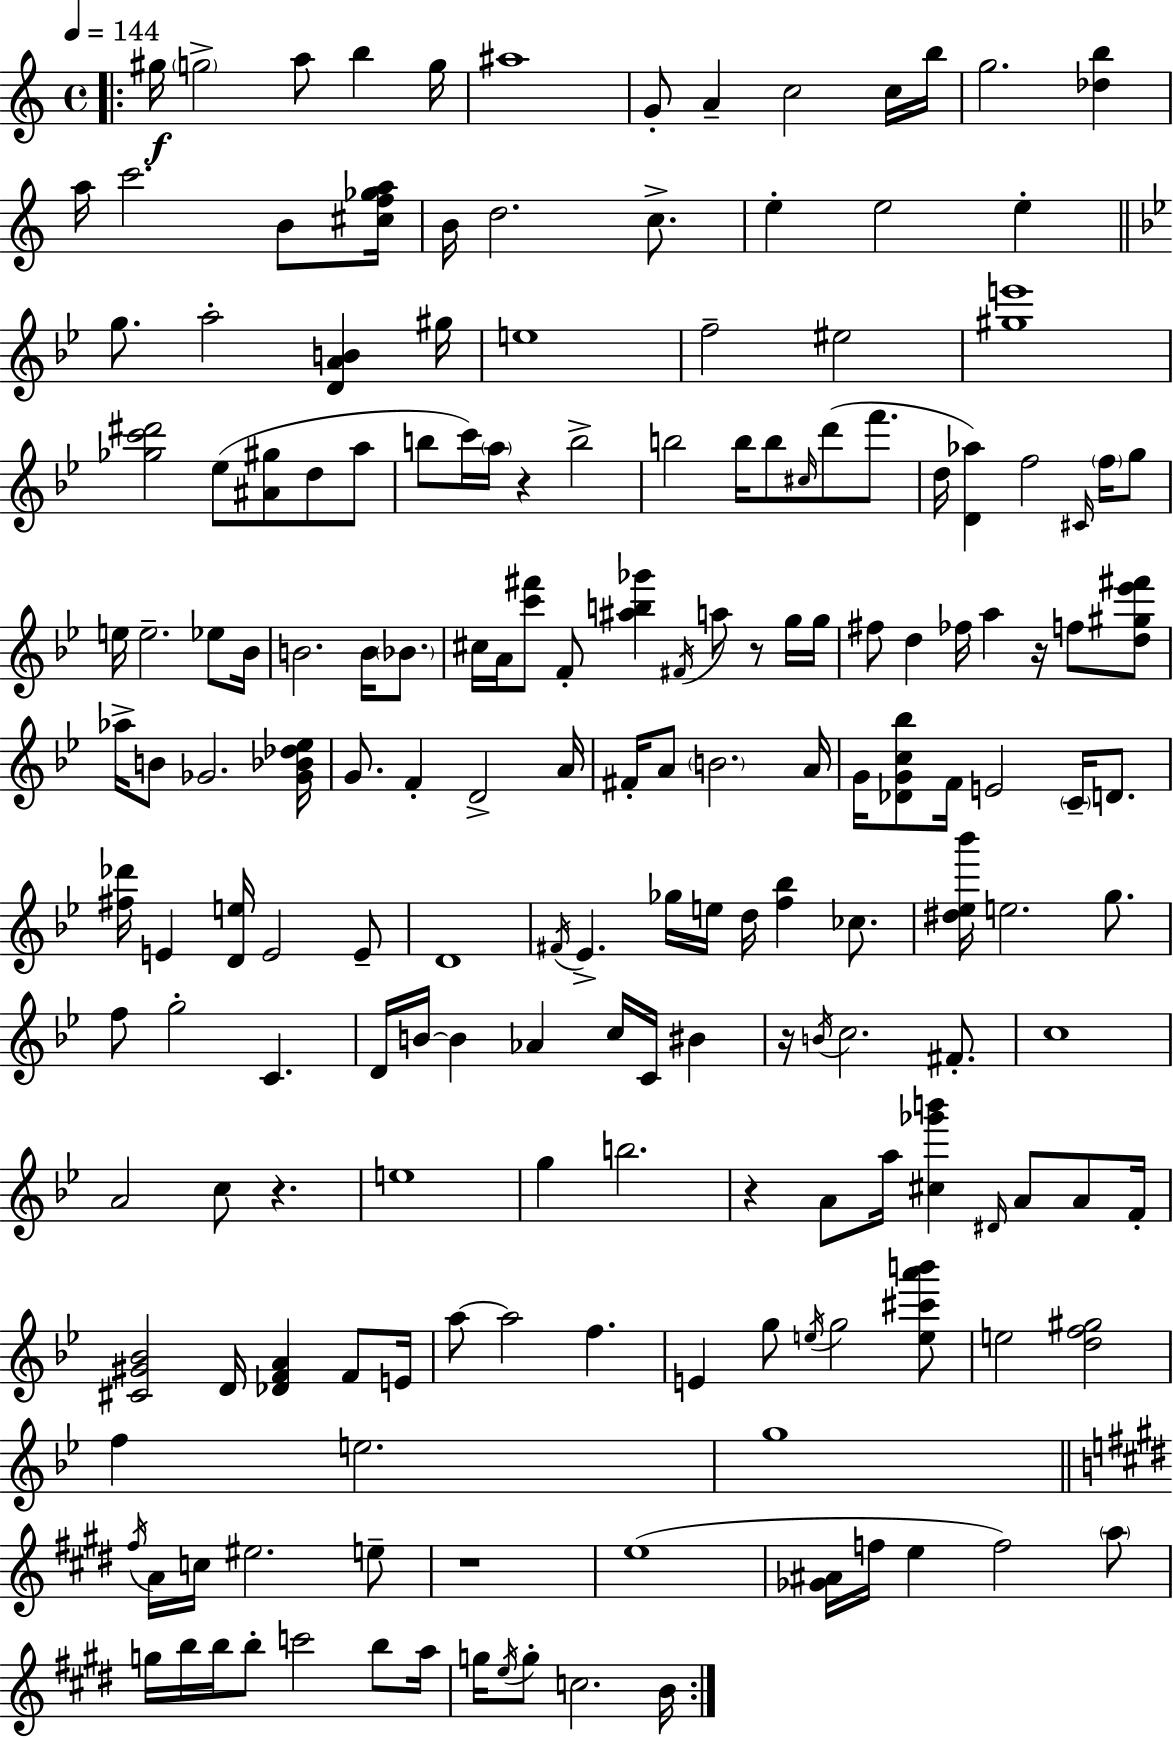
G#5/s G5/h A5/e B5/q G5/s A#5/w G4/e A4/q C5/h C5/s B5/s G5/h. [Db5,B5]/q A5/s C6/h. B4/e [C#5,F5,Gb5,A5]/s B4/s D5/h. C5/e. E5/q E5/h E5/q G5/e. A5/h [D4,A4,B4]/q G#5/s E5/w F5/h E#5/h [G#5,E6]/w [Gb5,C6,D#6]/h Eb5/e [A#4,G#5]/e D5/e A5/e B5/e C6/s A5/s R/q B5/h B5/h B5/s B5/e {C#5/s} D6/e F6/e. D5/s [D4,Ab5]/q F5/h {C#4/s} F5/s G5/e E5/s E5/h. Eb5/e Bb4/s B4/h. B4/s Bb4/e. C#5/s A4/s [C6,F#6]/e F4/e [A#5,B5,Gb6]/q {F#4/s} A5/e R/e G5/s G5/s F#5/e D5/q Fb5/s A5/q R/s F5/e [D5,G#5,Eb6,F#6]/e Ab5/s B4/e Gb4/h. [Gb4,Bb4,Db5,Eb5]/s G4/e. F4/q D4/h A4/s F#4/s A4/e B4/h. A4/s G4/s [Db4,G4,C5,Bb5]/e F4/s E4/h C4/s D4/e. [F#5,Db6]/s E4/q [D4,E5]/s E4/h E4/e D4/w {F#4/s} Eb4/q. Gb5/s E5/s D5/s [F5,Bb5]/q Cb5/e. [D#5,Eb5,Bb6]/s E5/h. G5/e. F5/e G5/h C4/q. D4/s B4/s B4/q Ab4/q C5/s C4/s B#4/q R/s {B4/s} C5/h. F#4/e. C5/w A4/h C5/e R/q. E5/w G5/q B5/h. R/q A4/e A5/s [C#5,Gb6,B6]/q {D#4/s} A4/e A4/e F4/s [C#4,G#4,Bb4]/h D4/s [Db4,F4,A4]/q F4/e E4/s A5/e A5/h F5/q. E4/q G5/e {E5/s} G5/h [E5,C#6,A6,B6]/e E5/h [D5,F5,G#5]/h F5/q E5/h. G5/w {F#5/s} A4/s C5/s E#5/h. E5/e R/w E5/w [Gb4,A#4]/s F5/s E5/q F5/h A5/e G5/s B5/s B5/s B5/e C6/h B5/e A5/s G5/s {E5/s} G5/e C5/h. B4/s